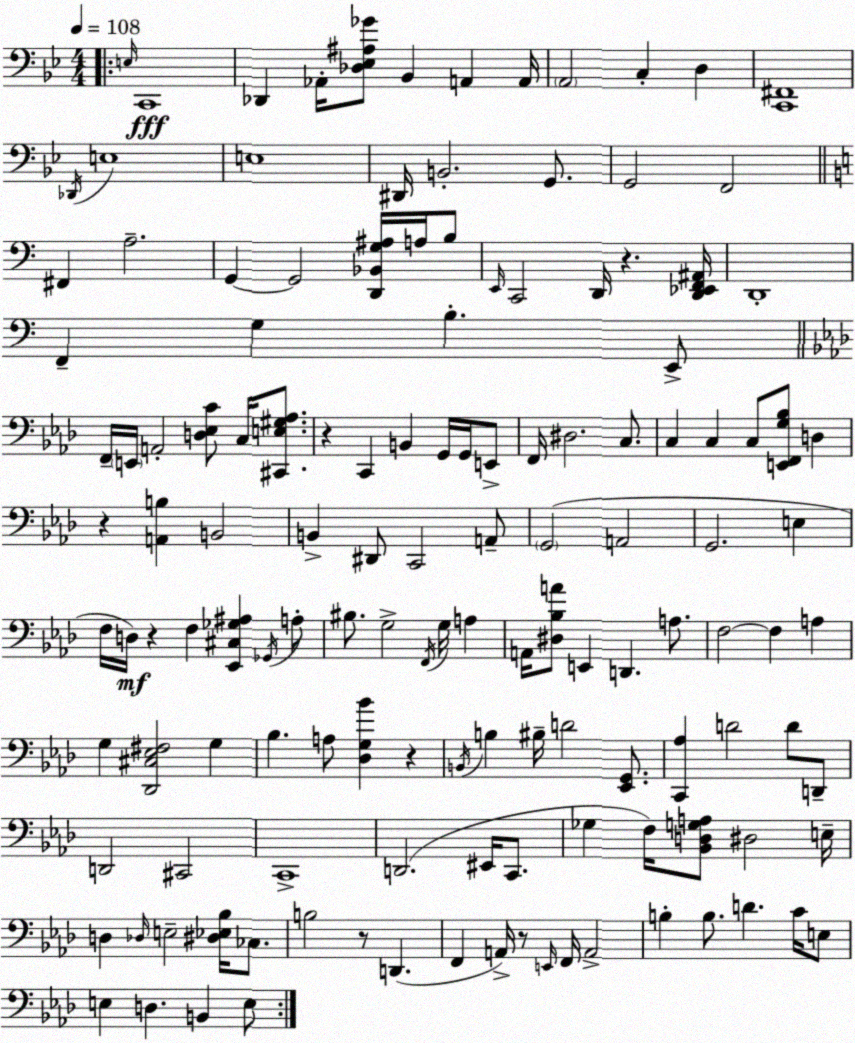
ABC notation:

X:1
T:
M:4/4
L:1/8
Q:1/4=108
K:Bb clef=bass
|: {=E,/2} !fff!C,,8 | _D,,2 ._A,,/2 [_D,E,^A,_G] B,,2 =A,,2 =A,,/2 | A,,4 .C,2 D,2 | [C,,^F,,]8 |
{/_D,,/2} =E,8 | =E,8 | ^D,,/2 .=B,,6 G,,3/2 | G,,4 F,,4 ||
K:Am clef=bass
^F,,2 !tenuto!A,6 | G,,2- G,,4 [D,,_B,,G,^A,]/2 =A,/2 =B, | {E,,/2} C,,4 D,,/2 z3 [D,,_E,,F,,^A,,]/2 | .D,,8 |
!tenuto!F,,2 G,2 .B,3 !accent!E,, ||
K:Ab clef=bass
!tenuto!F,,/2 =E,,/2 .=A,,4 [=D,_E,C] C,/2 [^C,,=E,^G,_A,]3/2 | z2 C,,2 =B,,2 G,,/2 G,,/2 !accent!=E,, | F,,/2 ^D,6 C,3/2 | C,2 C,2 C, [=E,,F,,G,B,] =D,2 |
z2 [=A,,=B,]2 =B,,4 | !accent!=B,,2 ^D,, C,,4 !tenuto!=A,, | (G,,4 =A,,4 | G,,6 =E,2 |
F,/2 !mf!=D,/2) z2 F,2 [E,,^C,_G,^A,]2 {/_G,,/2} .=A, | ^B,3/2 !accent!G,4 {/F,,/2} G,/2 =A,2 | =A,,/2 [^D,B,=A] =E,,2 =D,,3 =A,3/2 | F,4- F,2 =A,2 |
G,2 [D,,^C,E,^F,]4 G,2 | B,3 =A, [D,G,B]2 z2 | {/=B,,/2} =B,2 !tenuto!^B,/2 =D4 [E,,G,,]3/2 | [C,,A,]2 =D4 =D !tenuto!=D,, |
=D,,4 ^C,,4 | !accent!C,,8 | (=D,,6 ^E,,/2 C,,3/2 | _G,2 F,/2) [B,,=D,=G,=A,] ^D,4 !tenuto!=E,/2 |
=D,2 {_D,/2} !tenuto!=E,4 [^D,_E,B,]/2 _C,3/2 | =B,4 z (=D,,3 | F,,2 !accent!=A,,/2) z {=E,,/2} F,,/2 !accent!=A,,4 | .=B,2 =B,3/2 =D3 C/2 =E, |
=E,2 =D,3 =B,,2 =E, :|